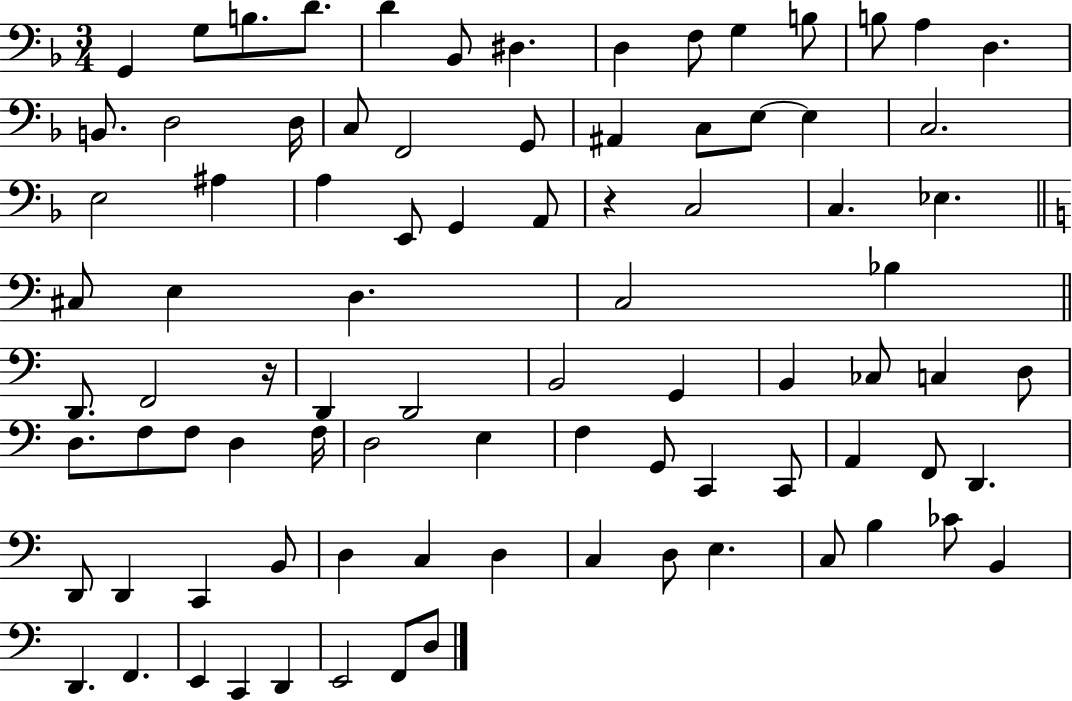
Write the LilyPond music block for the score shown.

{
  \clef bass
  \numericTimeSignature
  \time 3/4
  \key f \major
  g,4 g8 b8. d'8. | d'4 bes,8 dis4. | d4 f8 g4 b8 | b8 a4 d4. | \break b,8. d2 d16 | c8 f,2 g,8 | ais,4 c8 e8~ e4 | c2. | \break e2 ais4 | a4 e,8 g,4 a,8 | r4 c2 | c4. ees4. | \break \bar "||" \break \key a \minor cis8 e4 d4. | c2 bes4 | \bar "||" \break \key c \major d,8. f,2 r16 | d,4 d,2 | b,2 g,4 | b,4 ces8 c4 d8 | \break d8. f8 f8 d4 f16 | d2 e4 | f4 g,8 c,4 c,8 | a,4 f,8 d,4. | \break d,8 d,4 c,4 b,8 | d4 c4 d4 | c4 d8 e4. | c8 b4 ces'8 b,4 | \break d,4. f,4. | e,4 c,4 d,4 | e,2 f,8 d8 | \bar "|."
}